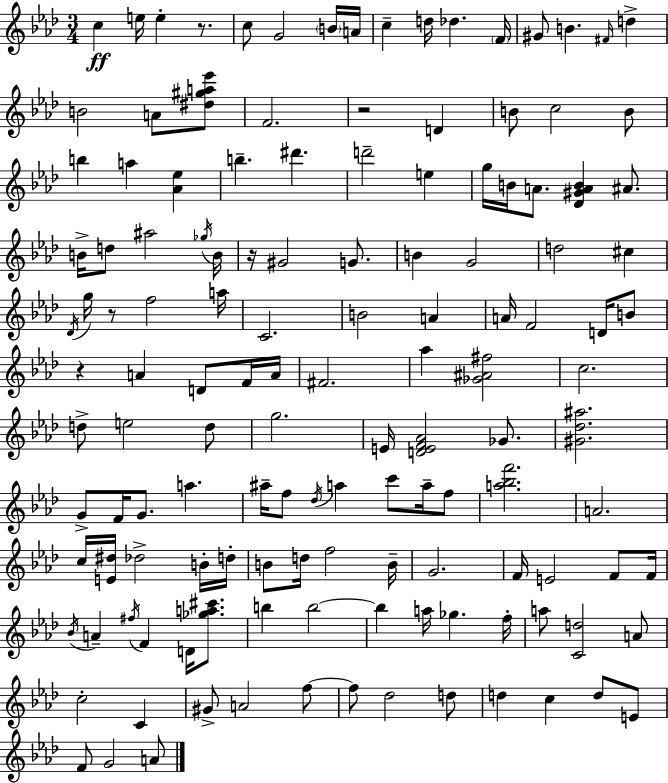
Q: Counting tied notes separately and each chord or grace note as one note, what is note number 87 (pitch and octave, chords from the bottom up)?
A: C5